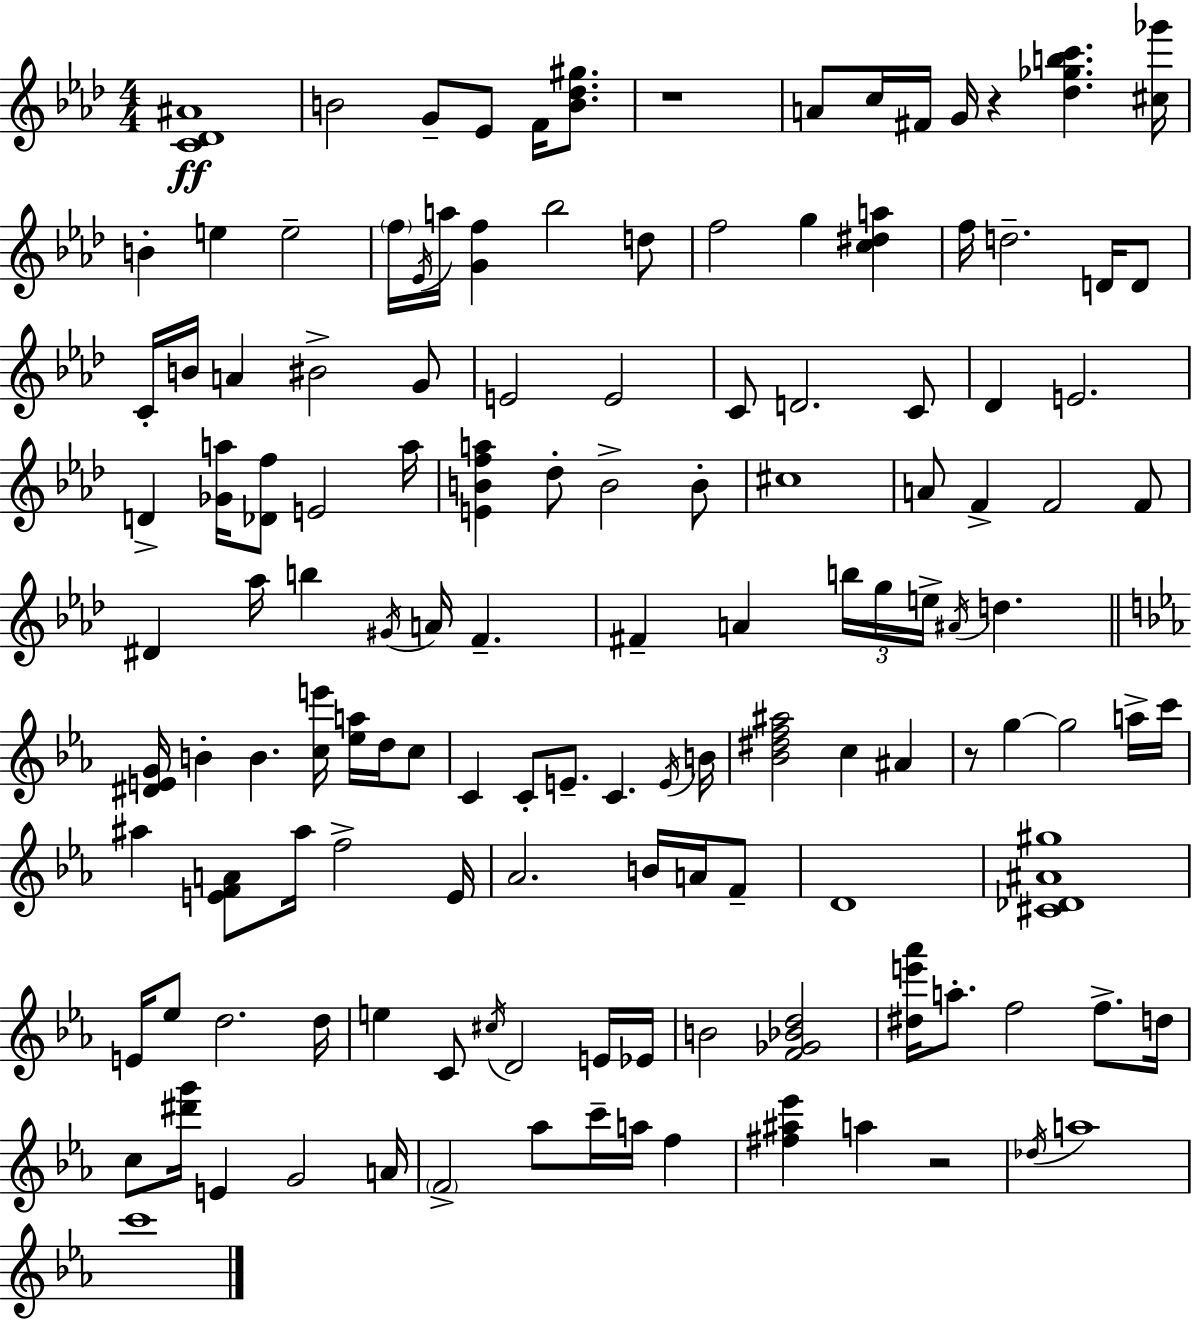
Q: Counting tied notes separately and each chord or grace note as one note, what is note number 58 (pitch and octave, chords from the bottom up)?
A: G#4